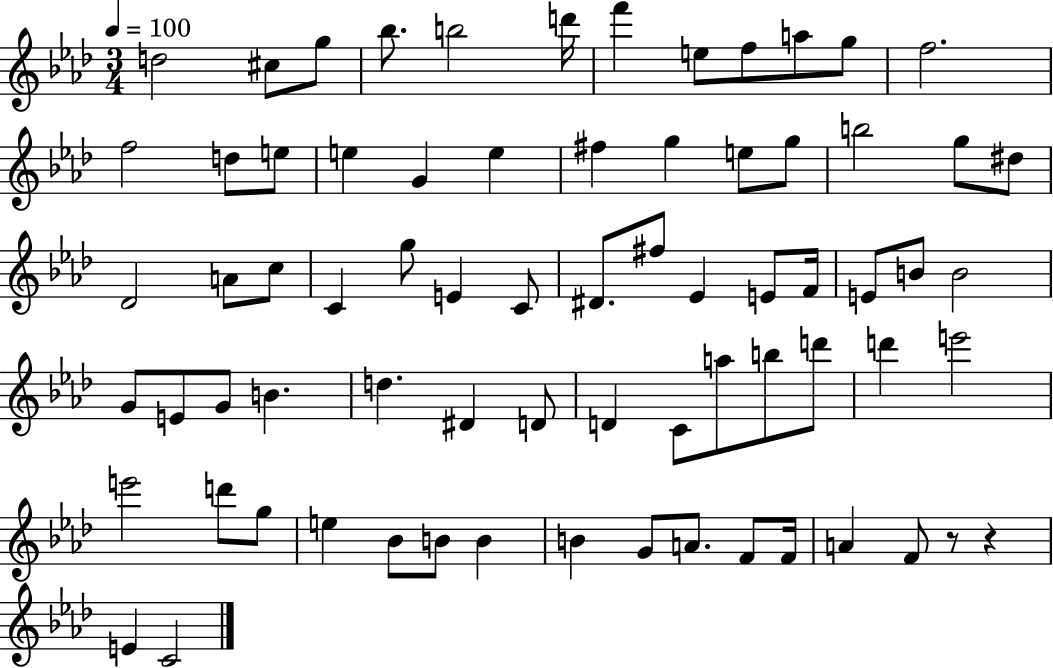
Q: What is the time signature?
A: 3/4